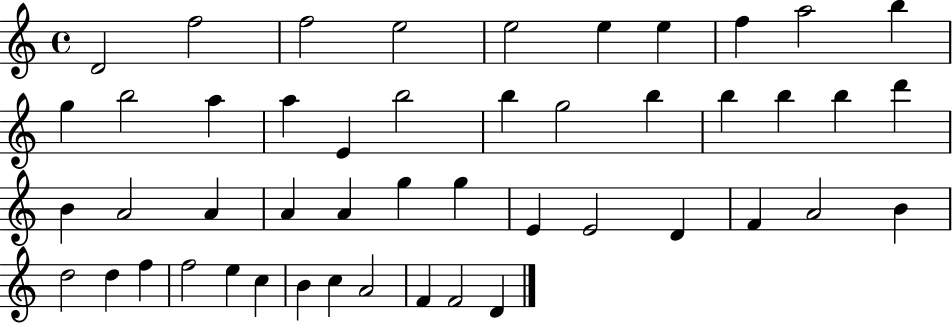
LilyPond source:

{
  \clef treble
  \time 4/4
  \defaultTimeSignature
  \key c \major
  d'2 f''2 | f''2 e''2 | e''2 e''4 e''4 | f''4 a''2 b''4 | \break g''4 b''2 a''4 | a''4 e'4 b''2 | b''4 g''2 b''4 | b''4 b''4 b''4 d'''4 | \break b'4 a'2 a'4 | a'4 a'4 g''4 g''4 | e'4 e'2 d'4 | f'4 a'2 b'4 | \break d''2 d''4 f''4 | f''2 e''4 c''4 | b'4 c''4 a'2 | f'4 f'2 d'4 | \break \bar "|."
}